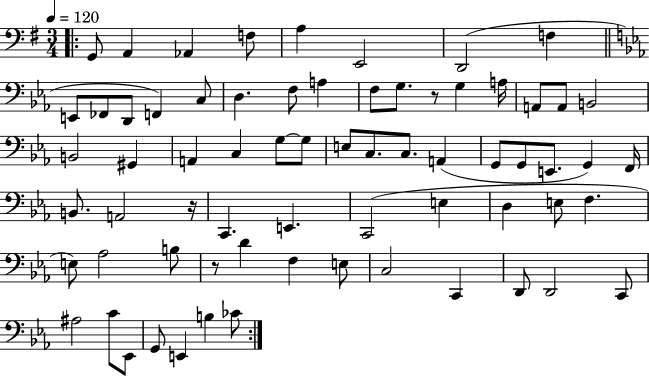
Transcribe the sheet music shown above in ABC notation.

X:1
T:
M:3/4
L:1/8
Q:1/4=120
K:G clef=bass
|: G,, A,,2 _A,,2 =F, | A,2 E,,4 | (D,,4 =F,2 ||
K:Eb clef=bass
=E,, _F,, D,, =F,,2) C, | D,3 F, =A,2 | F, G,3/2 z G,2 =A,/2 | =A,, =A,, =B,,4 |
=B,,4 ^G,,2 | =A,,2 C,2 G,- G, | =E, C,3/2 C,3/2 (=A,,2 | G,, G,, =E,,3/2 G,,2) F,,/2 |
=B,,3/2 =A,,4 z/2 | C,,3 =E,,3 | (C,,4 =E,2 | D,2 =E, F,3 |
=E,) A,4 =B, | z D2 F,2 =E, | C,4 C,,2 | D,, D,,4 C,, |
^A,4 C E,, | G,, =E,,2 =B,2 _C :|